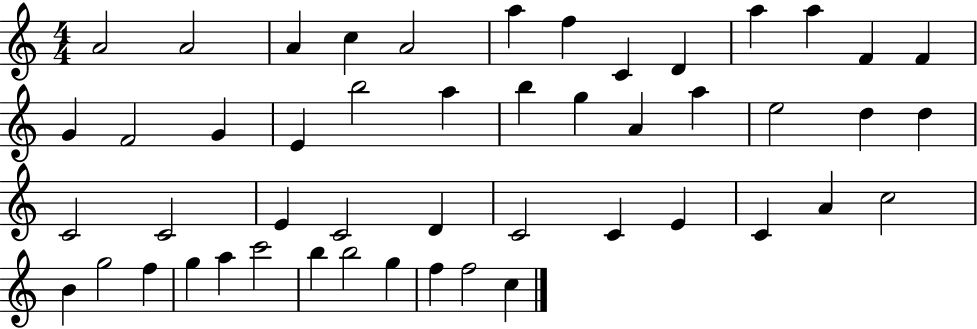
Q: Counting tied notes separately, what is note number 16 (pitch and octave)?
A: G4